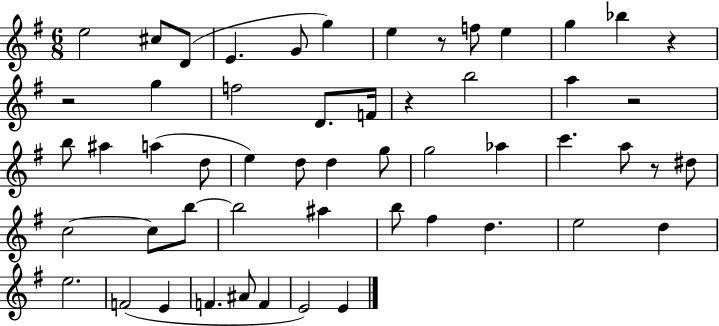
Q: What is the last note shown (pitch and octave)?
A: E4